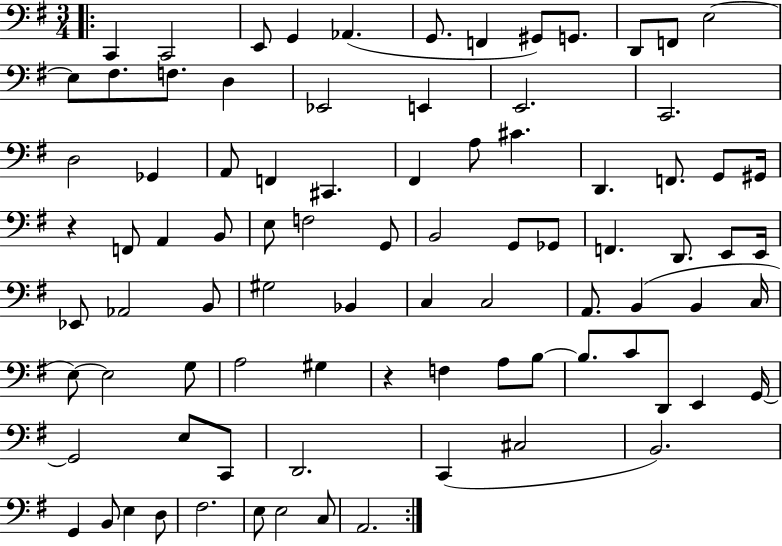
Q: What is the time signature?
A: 3/4